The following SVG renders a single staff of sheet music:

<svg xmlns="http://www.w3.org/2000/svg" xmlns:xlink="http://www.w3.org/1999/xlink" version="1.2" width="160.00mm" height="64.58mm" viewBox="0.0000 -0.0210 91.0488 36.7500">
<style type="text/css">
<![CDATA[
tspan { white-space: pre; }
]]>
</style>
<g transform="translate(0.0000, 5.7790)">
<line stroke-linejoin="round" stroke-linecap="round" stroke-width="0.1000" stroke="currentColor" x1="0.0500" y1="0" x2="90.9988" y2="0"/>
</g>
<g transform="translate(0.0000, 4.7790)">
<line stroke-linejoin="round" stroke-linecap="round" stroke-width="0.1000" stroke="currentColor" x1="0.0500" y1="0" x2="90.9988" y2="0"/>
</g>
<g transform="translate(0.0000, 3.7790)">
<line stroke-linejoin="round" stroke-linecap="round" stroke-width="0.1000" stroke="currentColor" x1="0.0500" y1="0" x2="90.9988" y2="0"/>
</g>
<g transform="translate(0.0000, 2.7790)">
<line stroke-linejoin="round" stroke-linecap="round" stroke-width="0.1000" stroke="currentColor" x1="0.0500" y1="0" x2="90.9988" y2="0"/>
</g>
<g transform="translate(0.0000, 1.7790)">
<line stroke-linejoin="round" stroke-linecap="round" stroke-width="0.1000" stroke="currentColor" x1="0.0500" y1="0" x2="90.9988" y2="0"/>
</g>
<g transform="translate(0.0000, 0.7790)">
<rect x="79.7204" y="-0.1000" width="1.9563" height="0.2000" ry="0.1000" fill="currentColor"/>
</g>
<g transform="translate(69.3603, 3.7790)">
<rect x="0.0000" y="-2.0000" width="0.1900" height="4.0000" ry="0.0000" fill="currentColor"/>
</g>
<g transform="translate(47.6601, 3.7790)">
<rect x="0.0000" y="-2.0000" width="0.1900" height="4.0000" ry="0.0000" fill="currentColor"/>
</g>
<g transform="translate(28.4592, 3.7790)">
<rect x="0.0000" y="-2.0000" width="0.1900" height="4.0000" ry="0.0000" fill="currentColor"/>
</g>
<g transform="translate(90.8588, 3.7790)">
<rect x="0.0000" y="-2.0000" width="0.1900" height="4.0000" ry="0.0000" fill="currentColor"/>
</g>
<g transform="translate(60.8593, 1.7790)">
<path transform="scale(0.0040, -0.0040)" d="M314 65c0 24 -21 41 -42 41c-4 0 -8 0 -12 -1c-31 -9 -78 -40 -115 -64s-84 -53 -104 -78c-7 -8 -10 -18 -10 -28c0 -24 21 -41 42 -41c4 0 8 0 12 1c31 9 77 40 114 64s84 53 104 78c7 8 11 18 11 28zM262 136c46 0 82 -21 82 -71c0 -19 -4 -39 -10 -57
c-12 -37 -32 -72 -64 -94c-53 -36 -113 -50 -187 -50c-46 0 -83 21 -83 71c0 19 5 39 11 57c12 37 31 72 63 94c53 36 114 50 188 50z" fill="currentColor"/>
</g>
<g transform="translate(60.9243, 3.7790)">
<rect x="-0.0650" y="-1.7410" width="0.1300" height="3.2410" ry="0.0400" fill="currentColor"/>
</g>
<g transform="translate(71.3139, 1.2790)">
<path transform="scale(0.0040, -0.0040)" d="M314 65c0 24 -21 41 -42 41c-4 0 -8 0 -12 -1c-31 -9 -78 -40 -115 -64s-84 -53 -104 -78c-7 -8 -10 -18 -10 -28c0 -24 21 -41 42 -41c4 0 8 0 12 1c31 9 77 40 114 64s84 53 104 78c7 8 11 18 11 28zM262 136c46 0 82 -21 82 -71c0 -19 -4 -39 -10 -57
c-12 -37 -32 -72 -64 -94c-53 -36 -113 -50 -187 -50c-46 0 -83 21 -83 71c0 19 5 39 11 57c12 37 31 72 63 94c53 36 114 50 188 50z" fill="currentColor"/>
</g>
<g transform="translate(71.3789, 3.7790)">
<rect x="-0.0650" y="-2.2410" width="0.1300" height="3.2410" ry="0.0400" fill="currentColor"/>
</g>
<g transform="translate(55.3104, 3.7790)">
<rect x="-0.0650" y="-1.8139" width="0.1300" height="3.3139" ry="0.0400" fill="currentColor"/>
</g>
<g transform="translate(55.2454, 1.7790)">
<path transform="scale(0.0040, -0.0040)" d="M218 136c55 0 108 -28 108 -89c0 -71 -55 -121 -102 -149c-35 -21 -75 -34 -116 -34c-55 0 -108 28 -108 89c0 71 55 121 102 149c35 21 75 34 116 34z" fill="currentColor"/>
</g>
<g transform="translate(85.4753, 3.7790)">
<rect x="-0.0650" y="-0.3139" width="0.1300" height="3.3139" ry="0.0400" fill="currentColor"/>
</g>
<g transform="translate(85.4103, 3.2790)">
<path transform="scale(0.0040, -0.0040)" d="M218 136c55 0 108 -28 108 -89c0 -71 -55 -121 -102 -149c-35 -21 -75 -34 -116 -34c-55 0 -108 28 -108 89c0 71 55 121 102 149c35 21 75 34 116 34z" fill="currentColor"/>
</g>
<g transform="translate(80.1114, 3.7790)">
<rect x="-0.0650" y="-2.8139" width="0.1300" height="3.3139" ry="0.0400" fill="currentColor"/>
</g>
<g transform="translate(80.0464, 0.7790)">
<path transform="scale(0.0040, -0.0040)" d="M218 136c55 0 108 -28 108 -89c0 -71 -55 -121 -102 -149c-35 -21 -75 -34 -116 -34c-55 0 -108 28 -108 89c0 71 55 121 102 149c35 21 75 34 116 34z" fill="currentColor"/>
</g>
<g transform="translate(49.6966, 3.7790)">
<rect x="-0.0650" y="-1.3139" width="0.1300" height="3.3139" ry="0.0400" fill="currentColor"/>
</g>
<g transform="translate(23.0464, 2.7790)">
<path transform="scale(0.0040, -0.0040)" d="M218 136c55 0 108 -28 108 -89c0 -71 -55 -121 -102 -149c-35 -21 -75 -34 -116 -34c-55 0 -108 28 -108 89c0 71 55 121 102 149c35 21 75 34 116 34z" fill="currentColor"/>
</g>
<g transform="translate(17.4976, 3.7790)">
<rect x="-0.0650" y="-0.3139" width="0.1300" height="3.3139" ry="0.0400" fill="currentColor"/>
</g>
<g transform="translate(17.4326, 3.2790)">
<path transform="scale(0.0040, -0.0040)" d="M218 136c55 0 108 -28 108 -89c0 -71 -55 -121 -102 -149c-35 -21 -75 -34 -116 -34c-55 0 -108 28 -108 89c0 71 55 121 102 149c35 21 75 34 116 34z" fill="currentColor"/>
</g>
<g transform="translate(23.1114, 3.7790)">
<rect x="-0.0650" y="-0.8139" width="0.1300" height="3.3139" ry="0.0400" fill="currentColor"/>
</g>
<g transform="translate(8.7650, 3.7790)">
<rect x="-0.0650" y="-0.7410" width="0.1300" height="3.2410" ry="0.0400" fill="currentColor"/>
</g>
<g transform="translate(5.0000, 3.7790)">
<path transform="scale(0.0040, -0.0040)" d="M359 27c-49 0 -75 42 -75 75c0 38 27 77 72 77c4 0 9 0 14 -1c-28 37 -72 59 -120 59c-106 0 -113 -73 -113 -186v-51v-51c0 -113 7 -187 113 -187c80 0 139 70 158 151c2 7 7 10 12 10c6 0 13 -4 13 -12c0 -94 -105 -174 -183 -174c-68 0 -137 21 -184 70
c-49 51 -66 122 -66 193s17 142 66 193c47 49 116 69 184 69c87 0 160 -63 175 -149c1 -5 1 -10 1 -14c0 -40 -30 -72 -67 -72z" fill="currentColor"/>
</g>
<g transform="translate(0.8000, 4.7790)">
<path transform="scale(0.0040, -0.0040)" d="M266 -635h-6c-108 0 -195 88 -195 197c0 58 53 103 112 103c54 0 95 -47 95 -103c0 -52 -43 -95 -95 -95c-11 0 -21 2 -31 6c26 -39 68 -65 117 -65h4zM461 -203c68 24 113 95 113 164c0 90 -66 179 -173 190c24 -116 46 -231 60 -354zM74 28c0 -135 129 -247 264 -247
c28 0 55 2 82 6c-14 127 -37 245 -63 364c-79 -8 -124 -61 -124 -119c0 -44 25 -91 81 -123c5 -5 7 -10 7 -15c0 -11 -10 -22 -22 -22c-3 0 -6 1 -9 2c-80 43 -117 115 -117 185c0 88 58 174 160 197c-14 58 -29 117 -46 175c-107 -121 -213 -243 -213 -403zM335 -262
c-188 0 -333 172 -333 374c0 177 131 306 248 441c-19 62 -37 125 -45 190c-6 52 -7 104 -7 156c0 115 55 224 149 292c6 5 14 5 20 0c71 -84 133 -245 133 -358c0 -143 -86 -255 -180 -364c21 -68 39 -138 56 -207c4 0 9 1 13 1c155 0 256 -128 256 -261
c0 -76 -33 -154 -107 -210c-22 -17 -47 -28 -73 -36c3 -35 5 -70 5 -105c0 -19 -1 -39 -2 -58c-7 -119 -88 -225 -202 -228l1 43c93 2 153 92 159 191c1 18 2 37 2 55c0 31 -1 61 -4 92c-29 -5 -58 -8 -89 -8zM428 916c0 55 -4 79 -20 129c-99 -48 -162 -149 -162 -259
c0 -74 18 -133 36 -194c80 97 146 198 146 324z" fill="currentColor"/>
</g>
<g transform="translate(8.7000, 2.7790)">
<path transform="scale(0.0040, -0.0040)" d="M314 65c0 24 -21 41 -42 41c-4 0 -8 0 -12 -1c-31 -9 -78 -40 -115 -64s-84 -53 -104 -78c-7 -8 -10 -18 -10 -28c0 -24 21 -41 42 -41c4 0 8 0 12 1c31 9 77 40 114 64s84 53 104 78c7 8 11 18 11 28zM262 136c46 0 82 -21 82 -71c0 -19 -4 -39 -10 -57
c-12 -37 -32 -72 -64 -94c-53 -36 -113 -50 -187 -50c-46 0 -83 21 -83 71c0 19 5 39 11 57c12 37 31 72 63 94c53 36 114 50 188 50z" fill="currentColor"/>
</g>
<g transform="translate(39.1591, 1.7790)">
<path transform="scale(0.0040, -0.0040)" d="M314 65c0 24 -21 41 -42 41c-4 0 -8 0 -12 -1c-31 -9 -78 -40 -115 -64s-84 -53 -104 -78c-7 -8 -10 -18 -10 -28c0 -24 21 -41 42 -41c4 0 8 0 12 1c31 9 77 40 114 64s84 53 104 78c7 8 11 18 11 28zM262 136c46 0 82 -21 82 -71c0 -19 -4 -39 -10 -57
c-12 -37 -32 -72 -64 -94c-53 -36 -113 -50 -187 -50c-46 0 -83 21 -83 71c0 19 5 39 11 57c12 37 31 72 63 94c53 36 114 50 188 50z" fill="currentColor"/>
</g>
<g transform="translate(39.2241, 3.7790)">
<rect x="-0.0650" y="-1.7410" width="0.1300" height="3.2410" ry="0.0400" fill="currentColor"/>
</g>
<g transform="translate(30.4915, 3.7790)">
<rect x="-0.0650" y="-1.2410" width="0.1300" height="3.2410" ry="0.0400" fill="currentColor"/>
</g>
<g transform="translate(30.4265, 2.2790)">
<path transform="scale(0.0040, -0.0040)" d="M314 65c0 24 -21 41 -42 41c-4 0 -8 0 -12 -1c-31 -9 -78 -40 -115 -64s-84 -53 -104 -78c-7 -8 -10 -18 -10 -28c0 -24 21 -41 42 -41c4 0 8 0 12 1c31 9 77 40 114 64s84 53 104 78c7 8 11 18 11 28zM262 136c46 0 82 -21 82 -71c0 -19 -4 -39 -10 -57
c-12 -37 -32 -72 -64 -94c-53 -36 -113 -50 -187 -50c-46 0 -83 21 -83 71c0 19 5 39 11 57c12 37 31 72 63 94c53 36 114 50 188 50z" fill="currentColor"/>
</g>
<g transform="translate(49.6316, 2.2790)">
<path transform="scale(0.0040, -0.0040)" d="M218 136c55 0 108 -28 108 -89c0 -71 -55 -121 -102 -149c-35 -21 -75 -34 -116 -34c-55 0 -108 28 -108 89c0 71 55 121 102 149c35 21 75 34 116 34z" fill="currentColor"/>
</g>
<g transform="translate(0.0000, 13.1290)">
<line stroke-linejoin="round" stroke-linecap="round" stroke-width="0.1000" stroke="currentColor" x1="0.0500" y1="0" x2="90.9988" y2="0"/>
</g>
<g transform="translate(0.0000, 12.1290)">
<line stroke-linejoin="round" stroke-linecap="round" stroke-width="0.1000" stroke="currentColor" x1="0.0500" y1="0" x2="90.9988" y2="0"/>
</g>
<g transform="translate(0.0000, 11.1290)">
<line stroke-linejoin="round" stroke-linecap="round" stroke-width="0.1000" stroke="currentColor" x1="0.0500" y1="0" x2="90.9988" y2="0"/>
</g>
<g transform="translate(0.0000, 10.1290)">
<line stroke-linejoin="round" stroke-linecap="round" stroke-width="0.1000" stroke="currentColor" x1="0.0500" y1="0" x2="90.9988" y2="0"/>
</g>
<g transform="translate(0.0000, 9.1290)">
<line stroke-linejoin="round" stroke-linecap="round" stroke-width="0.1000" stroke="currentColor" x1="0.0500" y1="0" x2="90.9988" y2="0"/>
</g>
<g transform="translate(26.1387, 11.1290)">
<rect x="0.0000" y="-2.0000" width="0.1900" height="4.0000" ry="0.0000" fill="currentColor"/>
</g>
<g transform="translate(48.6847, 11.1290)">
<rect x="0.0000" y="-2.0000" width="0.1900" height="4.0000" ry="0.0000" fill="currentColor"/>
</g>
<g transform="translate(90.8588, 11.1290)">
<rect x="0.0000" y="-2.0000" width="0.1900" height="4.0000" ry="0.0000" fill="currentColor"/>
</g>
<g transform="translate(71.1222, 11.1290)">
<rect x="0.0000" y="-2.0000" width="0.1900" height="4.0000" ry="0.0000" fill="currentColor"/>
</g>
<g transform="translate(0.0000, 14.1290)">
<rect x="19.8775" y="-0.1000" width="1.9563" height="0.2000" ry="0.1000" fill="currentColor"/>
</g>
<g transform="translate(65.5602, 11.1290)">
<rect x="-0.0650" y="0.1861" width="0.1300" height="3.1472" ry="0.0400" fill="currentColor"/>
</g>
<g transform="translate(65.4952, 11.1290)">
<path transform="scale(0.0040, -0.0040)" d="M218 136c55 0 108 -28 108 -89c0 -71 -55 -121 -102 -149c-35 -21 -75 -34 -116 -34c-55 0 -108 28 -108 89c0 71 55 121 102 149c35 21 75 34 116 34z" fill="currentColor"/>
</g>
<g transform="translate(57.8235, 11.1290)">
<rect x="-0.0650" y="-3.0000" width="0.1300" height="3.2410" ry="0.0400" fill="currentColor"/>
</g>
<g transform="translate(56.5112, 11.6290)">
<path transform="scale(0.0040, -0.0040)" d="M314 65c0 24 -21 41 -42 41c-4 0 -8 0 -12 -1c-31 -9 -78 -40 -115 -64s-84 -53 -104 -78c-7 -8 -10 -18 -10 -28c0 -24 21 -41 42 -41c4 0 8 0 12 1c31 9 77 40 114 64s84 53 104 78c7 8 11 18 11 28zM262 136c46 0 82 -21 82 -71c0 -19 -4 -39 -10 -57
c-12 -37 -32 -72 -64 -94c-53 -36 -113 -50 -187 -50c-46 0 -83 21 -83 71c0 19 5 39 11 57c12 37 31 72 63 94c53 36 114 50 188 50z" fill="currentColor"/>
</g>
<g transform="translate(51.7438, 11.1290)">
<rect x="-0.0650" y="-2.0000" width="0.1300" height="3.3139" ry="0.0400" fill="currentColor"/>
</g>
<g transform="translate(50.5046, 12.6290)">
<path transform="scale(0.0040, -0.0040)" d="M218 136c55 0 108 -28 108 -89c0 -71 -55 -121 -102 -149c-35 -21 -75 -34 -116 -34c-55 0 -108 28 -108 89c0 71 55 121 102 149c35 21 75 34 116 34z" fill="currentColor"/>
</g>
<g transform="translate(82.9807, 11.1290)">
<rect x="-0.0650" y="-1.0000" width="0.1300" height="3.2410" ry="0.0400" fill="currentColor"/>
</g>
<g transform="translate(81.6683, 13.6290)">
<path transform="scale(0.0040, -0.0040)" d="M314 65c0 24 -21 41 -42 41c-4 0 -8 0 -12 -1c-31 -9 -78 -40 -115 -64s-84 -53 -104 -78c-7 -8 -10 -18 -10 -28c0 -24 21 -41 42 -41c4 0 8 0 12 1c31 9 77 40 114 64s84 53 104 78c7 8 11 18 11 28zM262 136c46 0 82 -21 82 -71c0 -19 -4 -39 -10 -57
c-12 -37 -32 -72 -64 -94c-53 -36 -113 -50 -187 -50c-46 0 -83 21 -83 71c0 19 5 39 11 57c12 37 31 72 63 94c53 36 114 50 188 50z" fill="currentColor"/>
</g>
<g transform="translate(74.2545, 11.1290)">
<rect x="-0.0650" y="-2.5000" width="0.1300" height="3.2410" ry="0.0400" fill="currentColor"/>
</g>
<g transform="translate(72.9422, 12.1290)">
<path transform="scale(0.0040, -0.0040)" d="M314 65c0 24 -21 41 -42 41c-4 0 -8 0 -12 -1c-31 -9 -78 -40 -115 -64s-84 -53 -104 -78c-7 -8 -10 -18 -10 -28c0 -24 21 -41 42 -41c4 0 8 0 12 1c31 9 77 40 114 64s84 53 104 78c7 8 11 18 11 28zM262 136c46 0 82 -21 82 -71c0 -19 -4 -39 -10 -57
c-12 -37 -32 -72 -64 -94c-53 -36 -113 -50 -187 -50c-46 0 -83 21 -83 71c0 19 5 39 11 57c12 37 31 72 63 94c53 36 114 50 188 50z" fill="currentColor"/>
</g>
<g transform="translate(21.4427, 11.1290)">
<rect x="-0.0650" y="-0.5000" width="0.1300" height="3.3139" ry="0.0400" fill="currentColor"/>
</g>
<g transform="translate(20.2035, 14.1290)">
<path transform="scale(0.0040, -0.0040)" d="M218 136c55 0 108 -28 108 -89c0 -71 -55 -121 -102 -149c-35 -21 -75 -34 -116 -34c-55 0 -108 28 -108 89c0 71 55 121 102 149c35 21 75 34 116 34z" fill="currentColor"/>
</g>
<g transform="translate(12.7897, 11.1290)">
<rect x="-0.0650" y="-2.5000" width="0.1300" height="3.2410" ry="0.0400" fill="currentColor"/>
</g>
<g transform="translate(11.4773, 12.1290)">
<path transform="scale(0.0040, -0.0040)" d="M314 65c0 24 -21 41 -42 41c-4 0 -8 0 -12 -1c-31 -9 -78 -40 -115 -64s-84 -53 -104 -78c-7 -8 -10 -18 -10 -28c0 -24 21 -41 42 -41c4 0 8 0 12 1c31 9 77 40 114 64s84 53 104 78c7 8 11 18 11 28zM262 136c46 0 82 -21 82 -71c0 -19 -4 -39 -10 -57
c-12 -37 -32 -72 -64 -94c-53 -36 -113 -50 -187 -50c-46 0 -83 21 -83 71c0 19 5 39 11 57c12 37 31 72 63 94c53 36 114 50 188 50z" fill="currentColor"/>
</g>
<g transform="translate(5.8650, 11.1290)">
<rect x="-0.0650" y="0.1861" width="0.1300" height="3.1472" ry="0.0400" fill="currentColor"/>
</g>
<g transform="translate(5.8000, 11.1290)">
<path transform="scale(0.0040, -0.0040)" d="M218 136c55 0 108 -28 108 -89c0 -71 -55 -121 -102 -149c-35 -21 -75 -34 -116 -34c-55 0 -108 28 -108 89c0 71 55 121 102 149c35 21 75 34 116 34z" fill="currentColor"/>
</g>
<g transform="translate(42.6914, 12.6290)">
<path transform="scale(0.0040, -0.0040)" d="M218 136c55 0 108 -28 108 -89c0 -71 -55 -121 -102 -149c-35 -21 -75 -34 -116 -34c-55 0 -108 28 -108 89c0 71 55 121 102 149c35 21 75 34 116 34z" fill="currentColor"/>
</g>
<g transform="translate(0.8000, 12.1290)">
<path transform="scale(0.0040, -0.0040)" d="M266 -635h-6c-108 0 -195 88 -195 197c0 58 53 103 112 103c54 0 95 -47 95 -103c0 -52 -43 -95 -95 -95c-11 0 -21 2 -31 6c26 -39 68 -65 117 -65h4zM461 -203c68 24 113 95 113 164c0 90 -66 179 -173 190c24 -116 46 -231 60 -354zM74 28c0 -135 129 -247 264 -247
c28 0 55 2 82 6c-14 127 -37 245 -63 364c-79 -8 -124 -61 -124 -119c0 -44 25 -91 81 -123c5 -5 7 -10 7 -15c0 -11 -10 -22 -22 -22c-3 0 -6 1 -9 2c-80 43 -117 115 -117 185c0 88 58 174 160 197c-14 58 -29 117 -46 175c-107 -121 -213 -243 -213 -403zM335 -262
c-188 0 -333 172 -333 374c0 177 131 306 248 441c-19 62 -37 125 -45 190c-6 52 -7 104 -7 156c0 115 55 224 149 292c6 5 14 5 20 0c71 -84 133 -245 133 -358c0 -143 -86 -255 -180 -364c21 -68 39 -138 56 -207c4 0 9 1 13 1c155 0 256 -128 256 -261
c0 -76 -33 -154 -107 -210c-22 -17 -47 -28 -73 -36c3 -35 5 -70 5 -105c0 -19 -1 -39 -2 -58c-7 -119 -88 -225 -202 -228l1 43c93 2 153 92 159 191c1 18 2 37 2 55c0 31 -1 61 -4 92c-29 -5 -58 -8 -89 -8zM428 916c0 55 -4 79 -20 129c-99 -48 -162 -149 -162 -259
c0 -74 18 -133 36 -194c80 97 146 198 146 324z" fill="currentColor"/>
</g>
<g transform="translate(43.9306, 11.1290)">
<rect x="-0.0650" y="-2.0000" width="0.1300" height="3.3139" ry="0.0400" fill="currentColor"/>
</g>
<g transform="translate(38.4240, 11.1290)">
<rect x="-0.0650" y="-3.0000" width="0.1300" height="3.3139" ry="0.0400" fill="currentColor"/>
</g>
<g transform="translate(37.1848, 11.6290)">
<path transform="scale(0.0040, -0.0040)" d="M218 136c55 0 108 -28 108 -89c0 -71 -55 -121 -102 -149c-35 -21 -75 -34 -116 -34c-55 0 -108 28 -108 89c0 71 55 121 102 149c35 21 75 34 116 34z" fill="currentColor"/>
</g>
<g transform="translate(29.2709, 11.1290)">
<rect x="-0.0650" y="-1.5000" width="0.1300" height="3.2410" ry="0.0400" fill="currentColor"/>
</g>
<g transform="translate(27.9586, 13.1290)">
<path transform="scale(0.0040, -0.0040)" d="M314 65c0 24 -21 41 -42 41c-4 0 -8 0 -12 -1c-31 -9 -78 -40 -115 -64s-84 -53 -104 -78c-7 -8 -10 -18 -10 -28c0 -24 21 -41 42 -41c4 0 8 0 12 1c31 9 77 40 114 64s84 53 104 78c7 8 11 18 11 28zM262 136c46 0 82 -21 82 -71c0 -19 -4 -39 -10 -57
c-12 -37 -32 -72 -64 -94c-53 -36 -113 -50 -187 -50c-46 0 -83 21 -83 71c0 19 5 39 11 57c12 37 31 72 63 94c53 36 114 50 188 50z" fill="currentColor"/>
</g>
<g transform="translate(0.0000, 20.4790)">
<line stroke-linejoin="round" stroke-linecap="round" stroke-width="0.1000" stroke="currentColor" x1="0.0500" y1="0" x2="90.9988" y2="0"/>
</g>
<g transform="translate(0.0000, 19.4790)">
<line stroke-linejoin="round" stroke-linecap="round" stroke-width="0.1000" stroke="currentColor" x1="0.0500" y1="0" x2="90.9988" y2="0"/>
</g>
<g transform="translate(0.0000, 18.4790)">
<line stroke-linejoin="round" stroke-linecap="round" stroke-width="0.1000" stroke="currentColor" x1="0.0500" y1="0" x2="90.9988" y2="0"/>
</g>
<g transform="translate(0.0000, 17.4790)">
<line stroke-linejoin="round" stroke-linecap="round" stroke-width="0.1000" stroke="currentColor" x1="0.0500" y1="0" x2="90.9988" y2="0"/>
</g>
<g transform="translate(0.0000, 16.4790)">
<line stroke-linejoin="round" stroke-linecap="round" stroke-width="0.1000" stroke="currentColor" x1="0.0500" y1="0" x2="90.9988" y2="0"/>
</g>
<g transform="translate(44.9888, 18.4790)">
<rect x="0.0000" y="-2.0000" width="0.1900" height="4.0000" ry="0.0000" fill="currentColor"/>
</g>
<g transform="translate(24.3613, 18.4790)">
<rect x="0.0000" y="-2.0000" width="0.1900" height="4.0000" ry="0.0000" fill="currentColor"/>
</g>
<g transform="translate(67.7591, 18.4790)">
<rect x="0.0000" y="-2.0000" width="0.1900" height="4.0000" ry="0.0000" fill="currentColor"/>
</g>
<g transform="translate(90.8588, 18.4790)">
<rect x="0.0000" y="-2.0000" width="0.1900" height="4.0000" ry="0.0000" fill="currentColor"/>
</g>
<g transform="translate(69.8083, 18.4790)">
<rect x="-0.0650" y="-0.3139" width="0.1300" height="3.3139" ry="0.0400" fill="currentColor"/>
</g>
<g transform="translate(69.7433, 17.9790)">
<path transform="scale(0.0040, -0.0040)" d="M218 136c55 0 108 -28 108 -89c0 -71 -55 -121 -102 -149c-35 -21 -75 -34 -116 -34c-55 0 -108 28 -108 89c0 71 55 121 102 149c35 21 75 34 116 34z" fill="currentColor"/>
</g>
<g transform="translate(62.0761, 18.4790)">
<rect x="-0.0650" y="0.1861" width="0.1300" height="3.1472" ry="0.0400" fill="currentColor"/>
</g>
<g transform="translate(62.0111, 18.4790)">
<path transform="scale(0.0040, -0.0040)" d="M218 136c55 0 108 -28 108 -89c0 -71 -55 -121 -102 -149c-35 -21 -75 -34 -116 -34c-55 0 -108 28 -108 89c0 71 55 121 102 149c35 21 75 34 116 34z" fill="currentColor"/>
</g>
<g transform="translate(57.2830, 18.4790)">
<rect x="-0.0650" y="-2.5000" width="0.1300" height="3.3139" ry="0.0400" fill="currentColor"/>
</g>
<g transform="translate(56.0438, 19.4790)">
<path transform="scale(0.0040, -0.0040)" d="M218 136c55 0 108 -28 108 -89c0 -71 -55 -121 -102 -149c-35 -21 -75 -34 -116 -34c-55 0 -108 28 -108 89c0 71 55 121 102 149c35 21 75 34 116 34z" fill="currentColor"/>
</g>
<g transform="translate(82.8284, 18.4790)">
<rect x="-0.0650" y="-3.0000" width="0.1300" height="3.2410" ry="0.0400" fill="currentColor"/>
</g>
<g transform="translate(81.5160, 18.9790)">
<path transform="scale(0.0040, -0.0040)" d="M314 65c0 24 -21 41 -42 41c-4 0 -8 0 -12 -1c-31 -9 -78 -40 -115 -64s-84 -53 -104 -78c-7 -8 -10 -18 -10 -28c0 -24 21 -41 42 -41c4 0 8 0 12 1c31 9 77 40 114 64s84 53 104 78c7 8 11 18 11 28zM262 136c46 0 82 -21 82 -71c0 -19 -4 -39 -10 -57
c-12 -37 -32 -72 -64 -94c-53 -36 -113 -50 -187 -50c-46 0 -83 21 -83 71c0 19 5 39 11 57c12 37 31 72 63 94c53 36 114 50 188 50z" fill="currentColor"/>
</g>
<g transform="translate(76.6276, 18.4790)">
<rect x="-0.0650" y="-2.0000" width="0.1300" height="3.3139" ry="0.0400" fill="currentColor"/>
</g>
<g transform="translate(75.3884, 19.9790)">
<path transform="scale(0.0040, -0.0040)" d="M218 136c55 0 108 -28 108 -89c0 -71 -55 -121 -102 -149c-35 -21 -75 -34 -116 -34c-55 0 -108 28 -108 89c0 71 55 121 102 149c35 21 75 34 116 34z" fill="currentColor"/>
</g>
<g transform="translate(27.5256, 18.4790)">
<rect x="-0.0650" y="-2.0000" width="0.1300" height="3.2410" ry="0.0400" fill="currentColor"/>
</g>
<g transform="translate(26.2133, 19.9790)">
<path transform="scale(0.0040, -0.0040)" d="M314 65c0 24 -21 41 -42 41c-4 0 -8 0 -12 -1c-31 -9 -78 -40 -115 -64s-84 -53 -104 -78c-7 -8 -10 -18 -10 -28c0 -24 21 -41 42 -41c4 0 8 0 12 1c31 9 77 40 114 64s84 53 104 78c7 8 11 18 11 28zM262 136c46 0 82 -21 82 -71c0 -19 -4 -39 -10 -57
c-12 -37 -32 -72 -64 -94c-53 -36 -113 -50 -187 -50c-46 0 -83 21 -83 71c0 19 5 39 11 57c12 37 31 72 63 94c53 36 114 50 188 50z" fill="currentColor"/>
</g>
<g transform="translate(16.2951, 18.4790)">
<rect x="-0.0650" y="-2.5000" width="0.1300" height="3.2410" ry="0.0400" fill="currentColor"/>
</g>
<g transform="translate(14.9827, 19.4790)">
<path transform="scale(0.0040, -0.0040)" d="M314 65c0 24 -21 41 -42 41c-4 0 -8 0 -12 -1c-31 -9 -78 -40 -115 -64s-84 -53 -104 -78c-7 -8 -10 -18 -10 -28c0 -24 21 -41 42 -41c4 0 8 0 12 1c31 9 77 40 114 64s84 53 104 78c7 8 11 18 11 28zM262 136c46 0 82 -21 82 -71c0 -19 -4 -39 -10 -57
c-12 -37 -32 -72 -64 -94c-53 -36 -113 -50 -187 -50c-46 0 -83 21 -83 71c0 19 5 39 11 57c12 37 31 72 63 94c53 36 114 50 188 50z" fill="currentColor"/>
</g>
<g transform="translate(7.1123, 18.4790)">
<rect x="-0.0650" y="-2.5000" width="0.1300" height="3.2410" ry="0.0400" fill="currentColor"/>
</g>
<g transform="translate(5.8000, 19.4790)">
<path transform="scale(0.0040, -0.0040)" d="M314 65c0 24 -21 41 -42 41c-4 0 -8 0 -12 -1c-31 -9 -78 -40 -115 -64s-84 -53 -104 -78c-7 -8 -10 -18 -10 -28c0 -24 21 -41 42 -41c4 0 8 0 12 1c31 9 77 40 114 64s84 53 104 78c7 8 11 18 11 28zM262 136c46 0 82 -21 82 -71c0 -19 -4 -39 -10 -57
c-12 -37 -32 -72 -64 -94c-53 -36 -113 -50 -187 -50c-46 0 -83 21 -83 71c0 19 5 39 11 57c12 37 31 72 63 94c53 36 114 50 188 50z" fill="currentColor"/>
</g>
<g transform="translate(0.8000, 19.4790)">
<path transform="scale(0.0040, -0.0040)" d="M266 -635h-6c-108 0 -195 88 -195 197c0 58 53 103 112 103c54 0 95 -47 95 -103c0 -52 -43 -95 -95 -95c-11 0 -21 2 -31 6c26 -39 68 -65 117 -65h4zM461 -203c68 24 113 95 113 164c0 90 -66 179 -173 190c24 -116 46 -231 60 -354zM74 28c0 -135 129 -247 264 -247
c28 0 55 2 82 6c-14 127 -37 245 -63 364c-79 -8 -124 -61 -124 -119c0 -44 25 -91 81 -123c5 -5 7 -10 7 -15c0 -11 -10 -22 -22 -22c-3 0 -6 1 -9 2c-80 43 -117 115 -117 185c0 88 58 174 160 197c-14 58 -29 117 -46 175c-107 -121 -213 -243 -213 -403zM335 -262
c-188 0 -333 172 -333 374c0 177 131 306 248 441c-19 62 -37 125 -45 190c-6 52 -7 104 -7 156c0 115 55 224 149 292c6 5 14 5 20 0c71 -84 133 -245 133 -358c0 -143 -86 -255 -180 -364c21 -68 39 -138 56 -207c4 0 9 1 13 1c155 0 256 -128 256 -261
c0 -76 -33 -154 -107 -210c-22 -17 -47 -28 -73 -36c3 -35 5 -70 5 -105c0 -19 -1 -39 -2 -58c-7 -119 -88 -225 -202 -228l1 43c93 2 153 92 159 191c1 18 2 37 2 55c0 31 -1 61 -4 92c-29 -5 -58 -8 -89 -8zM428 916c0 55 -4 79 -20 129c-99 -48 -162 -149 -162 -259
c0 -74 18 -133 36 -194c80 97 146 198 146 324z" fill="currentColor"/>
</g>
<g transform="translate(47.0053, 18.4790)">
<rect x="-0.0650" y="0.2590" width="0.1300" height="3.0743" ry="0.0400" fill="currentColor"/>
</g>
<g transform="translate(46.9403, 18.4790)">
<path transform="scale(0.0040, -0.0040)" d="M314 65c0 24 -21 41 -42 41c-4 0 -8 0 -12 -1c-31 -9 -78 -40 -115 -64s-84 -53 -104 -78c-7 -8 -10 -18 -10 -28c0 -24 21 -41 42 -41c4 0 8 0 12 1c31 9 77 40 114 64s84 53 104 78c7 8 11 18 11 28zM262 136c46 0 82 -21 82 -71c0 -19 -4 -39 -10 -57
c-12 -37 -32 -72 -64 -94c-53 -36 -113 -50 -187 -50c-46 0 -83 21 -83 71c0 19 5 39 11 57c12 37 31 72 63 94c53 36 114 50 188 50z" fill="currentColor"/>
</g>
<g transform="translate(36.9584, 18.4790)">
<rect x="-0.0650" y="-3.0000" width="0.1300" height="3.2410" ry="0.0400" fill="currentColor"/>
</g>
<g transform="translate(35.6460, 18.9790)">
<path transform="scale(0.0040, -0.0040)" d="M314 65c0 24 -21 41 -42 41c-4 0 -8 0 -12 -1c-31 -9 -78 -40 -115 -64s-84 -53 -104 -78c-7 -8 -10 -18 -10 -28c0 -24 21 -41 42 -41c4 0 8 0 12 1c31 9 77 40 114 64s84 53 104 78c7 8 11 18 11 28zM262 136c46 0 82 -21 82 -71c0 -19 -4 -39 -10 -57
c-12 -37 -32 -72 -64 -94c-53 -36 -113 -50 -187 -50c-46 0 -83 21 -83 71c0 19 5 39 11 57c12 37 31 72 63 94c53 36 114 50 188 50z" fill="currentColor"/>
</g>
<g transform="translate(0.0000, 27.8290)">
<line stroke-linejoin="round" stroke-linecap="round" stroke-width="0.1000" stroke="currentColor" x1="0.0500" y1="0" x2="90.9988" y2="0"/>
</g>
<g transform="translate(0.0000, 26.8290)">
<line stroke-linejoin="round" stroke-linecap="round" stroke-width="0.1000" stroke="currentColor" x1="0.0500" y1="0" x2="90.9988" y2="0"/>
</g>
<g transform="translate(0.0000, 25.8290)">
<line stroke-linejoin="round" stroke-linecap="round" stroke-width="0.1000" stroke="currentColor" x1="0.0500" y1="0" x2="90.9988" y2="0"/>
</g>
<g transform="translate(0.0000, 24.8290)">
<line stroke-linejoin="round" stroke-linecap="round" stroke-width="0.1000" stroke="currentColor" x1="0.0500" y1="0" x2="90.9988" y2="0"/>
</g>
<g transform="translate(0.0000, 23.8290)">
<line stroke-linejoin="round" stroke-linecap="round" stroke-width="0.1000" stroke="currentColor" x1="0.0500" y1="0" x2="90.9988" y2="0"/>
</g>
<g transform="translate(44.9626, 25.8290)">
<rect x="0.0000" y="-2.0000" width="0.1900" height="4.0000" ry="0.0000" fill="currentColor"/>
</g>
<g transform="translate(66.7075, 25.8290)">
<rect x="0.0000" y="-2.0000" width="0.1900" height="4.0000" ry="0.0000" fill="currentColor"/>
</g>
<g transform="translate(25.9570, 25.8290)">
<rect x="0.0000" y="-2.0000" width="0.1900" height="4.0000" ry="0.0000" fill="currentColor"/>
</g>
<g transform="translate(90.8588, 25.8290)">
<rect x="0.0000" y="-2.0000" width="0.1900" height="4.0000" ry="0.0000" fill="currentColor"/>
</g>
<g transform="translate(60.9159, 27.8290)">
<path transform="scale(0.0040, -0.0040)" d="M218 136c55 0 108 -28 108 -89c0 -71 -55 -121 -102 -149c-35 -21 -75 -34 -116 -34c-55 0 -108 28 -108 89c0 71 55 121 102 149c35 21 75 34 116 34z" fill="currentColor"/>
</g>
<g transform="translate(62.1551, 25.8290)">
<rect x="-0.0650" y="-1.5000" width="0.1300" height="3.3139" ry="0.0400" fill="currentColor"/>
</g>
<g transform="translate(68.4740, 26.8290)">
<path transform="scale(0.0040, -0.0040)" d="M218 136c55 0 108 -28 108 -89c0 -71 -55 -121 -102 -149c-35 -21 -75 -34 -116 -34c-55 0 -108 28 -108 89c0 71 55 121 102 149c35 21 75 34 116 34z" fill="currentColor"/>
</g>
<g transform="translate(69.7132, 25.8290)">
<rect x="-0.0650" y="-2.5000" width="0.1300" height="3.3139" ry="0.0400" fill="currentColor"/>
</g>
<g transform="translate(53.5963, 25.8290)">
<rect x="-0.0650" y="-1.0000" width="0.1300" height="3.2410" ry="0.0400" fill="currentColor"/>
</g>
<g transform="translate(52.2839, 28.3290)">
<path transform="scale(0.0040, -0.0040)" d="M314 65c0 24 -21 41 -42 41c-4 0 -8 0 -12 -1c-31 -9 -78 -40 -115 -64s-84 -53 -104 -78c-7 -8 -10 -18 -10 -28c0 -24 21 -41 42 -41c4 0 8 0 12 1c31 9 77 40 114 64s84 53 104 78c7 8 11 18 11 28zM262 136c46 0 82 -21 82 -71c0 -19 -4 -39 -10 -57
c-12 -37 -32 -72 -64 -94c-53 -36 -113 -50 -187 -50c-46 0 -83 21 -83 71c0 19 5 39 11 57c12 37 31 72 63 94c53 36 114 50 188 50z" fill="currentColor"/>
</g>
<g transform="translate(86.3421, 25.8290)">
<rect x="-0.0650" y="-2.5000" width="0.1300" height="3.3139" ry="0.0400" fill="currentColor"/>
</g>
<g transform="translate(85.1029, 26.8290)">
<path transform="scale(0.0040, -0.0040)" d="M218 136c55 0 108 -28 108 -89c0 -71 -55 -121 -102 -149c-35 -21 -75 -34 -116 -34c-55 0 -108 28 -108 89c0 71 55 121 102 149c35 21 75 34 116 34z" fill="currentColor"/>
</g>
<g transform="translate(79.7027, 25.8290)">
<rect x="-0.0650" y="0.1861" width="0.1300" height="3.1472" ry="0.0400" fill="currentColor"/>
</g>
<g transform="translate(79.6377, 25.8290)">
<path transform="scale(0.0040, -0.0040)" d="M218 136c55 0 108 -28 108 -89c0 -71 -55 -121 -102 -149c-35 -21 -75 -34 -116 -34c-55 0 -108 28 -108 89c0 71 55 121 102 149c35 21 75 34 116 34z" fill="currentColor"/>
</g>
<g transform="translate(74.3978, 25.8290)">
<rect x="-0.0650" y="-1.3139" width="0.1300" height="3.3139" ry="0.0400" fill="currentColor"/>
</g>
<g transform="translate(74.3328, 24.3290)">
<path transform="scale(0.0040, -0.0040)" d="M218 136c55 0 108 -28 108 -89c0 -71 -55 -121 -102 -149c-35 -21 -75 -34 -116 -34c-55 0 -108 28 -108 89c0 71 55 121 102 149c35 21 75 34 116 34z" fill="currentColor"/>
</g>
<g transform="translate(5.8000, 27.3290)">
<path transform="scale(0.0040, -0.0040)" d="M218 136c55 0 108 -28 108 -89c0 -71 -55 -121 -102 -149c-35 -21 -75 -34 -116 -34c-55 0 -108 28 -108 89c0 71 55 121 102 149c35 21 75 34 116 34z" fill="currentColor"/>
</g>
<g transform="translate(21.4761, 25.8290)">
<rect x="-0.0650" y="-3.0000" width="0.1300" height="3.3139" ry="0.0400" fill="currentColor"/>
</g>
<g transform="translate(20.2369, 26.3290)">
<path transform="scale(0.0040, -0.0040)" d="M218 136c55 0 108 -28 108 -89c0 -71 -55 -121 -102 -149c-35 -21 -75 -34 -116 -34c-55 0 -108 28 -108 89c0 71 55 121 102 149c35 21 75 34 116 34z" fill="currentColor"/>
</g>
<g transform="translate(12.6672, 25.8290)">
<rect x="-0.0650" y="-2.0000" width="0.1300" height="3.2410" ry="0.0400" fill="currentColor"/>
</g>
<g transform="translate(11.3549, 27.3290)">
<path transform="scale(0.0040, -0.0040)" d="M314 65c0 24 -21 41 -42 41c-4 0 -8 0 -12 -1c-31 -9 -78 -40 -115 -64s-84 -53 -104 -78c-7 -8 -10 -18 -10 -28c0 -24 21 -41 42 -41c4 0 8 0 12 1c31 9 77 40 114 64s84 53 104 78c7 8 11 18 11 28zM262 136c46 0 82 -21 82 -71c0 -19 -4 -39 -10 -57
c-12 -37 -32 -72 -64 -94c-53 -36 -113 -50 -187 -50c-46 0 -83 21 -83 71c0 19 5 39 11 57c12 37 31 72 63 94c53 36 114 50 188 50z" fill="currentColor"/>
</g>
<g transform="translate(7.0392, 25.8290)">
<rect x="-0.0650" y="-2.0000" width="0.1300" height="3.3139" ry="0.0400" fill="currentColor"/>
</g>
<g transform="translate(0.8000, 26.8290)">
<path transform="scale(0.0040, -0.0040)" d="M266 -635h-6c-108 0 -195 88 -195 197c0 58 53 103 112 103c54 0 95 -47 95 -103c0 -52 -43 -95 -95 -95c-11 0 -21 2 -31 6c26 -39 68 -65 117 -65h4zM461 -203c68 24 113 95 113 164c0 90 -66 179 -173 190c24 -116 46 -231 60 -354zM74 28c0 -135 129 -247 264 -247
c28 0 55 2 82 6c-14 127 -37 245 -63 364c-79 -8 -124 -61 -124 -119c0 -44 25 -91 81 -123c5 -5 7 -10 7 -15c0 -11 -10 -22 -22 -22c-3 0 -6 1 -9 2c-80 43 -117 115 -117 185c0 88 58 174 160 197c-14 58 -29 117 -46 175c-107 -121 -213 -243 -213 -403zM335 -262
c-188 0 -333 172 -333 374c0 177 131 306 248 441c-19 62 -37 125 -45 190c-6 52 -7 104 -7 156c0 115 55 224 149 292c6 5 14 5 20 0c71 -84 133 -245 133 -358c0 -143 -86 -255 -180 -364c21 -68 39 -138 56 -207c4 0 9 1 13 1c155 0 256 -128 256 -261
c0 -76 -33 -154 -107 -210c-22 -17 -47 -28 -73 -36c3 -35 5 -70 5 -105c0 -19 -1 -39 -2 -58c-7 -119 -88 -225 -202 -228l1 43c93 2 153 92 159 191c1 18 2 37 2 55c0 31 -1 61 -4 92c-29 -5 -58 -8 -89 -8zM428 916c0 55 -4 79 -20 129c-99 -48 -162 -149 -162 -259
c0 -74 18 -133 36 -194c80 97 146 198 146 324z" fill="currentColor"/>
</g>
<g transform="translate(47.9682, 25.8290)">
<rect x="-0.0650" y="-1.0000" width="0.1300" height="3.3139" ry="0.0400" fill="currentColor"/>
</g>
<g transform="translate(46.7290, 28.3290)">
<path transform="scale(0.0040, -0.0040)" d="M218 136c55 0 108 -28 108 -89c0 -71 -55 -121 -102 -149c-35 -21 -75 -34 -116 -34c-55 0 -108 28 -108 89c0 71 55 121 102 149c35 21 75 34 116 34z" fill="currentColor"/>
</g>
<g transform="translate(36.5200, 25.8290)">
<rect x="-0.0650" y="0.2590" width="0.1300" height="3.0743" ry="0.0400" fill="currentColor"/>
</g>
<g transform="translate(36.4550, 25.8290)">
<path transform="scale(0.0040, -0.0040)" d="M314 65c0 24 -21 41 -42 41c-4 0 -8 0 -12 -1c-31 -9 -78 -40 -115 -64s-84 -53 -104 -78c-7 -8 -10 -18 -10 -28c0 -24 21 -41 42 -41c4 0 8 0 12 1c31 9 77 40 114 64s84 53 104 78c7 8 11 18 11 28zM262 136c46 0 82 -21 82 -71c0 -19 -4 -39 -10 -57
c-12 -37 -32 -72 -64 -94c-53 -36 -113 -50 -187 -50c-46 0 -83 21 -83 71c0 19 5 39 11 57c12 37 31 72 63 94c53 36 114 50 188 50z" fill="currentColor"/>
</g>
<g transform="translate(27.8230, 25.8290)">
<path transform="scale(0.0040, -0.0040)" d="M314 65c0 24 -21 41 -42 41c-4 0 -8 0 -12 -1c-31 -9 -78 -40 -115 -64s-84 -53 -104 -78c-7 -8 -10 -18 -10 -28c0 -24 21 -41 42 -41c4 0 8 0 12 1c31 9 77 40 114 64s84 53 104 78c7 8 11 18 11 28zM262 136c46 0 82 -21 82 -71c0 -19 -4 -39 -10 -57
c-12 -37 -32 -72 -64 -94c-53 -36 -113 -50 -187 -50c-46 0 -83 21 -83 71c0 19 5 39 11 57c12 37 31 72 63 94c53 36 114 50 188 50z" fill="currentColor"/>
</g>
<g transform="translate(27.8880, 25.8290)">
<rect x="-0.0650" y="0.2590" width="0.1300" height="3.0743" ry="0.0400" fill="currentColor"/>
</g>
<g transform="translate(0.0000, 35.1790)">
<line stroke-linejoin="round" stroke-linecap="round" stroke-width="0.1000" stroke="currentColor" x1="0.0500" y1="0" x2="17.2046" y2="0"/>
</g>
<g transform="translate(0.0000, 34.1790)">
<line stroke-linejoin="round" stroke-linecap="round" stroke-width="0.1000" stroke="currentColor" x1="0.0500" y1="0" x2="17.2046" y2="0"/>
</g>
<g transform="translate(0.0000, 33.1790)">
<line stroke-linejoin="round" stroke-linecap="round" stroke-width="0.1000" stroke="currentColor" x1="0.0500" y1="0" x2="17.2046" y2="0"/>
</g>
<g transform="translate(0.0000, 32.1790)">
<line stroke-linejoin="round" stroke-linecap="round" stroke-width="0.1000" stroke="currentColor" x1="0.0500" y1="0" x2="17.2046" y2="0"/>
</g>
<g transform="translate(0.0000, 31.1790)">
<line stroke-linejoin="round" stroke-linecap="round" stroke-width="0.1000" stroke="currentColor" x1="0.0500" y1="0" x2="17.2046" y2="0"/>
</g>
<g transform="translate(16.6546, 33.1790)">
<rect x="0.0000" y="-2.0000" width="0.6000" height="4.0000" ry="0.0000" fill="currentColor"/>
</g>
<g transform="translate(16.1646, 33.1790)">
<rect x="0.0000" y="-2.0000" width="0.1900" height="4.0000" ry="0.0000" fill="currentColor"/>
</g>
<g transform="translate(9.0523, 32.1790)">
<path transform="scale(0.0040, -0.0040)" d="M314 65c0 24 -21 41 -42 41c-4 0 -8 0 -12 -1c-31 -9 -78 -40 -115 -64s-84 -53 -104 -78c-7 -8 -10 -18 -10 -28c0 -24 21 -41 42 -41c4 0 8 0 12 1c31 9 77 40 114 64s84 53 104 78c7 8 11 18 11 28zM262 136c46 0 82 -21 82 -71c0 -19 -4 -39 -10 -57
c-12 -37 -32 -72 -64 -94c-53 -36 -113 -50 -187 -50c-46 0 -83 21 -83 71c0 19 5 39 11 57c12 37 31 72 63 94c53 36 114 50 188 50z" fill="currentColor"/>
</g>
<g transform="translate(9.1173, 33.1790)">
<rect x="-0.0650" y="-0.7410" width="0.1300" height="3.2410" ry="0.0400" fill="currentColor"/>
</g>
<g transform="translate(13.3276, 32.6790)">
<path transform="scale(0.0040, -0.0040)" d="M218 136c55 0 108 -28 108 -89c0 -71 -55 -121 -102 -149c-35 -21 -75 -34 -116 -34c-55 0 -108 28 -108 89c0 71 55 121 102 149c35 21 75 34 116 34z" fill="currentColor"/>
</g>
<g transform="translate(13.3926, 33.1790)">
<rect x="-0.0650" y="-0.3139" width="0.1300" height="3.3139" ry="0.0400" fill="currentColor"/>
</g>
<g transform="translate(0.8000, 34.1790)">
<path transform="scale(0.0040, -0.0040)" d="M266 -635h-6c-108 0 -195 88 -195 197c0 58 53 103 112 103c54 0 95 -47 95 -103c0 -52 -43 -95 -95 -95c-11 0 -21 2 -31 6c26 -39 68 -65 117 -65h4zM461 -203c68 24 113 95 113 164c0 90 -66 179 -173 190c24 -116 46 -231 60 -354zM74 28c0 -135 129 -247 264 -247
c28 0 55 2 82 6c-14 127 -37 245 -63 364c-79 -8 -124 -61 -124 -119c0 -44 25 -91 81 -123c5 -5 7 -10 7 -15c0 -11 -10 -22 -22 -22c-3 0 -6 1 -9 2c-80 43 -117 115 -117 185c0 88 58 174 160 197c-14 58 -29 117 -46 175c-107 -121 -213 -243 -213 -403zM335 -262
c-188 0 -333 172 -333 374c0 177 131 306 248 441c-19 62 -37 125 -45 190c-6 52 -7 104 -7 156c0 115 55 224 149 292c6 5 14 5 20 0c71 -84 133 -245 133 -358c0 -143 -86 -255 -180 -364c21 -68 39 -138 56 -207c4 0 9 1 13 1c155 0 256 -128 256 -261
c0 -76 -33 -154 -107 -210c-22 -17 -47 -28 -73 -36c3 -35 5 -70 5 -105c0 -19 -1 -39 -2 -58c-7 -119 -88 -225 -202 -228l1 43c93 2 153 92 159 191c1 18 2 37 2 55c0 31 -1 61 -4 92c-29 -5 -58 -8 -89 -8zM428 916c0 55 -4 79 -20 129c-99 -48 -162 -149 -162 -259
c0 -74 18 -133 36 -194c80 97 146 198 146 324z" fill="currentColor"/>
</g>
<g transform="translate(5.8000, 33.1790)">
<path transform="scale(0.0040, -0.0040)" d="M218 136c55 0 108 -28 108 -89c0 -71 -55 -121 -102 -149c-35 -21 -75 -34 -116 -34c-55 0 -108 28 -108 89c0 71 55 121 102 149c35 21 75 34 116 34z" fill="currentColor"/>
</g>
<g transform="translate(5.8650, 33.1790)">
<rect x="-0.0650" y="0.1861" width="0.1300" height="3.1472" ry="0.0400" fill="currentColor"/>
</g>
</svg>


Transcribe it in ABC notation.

X:1
T:
M:C
L:1/8
K:C
d4 c2 d2 | e4 f4 | e2 f2 f4 | g4 a2 c2 |
B2 G4 C2 | E4 A2 F2 | F2 A4 B2 | G4 D4 |
G4 G4 | F4 A4 | B4 G2 B2 | c2 F2 A4 |
F2 F4 A2 | B4 B4 | D2 D4 E2 | G2 e2 B2 G2 |
B2 d4 c2 |]